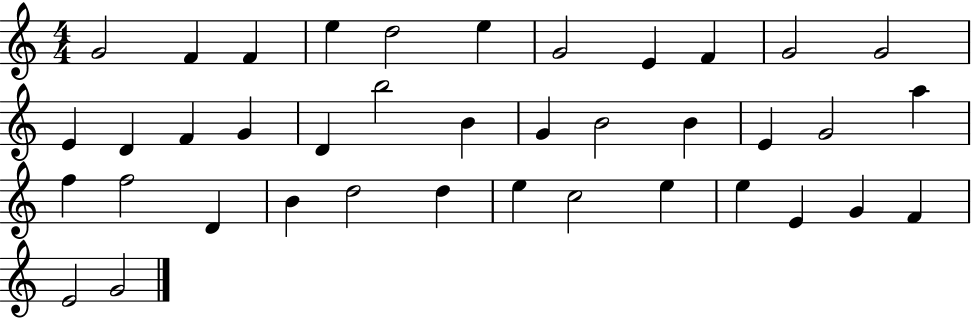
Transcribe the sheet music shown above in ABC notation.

X:1
T:
M:4/4
L:1/8
K:C
G4 F2 F2 | e2 d4 e2 | G4 E2 F2 | G4 G4 |
E2 D2 F2 G2 | D2 b4 B2 | G2 B4 B2 | E2 G4 a2 |
f2 f4 D2 | B2 d4 d2 | e2 c4 e2 | e2 E2 G2 F2 |
E4 G4 |]